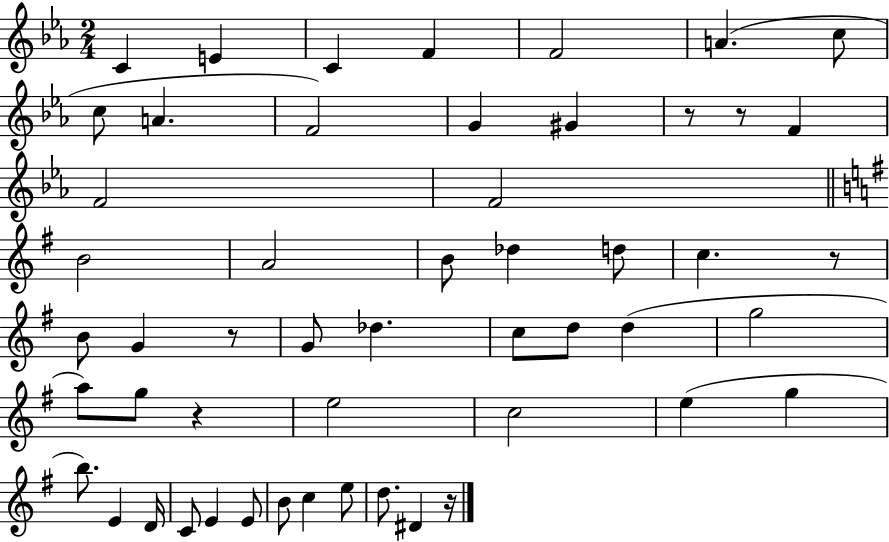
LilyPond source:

{
  \clef treble
  \numericTimeSignature
  \time 2/4
  \key ees \major
  c'4 e'4 | c'4 f'4 | f'2 | a'4.( c''8 | \break c''8 a'4. | f'2) | g'4 gis'4 | r8 r8 f'4 | \break f'2 | f'2 | \bar "||" \break \key e \minor b'2 | a'2 | b'8 des''4 d''8 | c''4. r8 | \break b'8 g'4 r8 | g'8 des''4. | c''8 d''8 d''4( | g''2 | \break a''8) g''8 r4 | e''2 | c''2 | e''4( g''4 | \break b''8.) e'4 d'16 | c'8 e'4 e'8 | b'8 c''4 e''8 | d''8. dis'4 r16 | \break \bar "|."
}